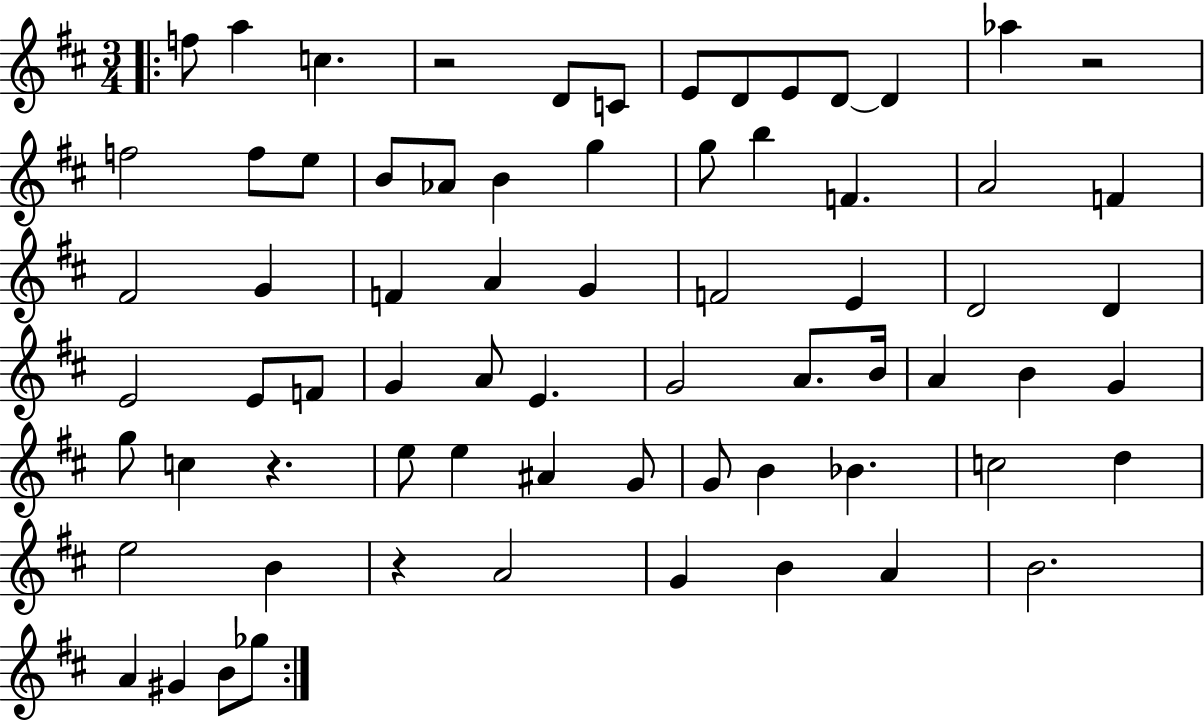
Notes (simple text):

F5/e A5/q C5/q. R/h D4/e C4/e E4/e D4/e E4/e D4/e D4/q Ab5/q R/h F5/h F5/e E5/e B4/e Ab4/e B4/q G5/q G5/e B5/q F4/q. A4/h F4/q F#4/h G4/q F4/q A4/q G4/q F4/h E4/q D4/h D4/q E4/h E4/e F4/e G4/q A4/e E4/q. G4/h A4/e. B4/s A4/q B4/q G4/q G5/e C5/q R/q. E5/e E5/q A#4/q G4/e G4/e B4/q Bb4/q. C5/h D5/q E5/h B4/q R/q A4/h G4/q B4/q A4/q B4/h. A4/q G#4/q B4/e Gb5/e